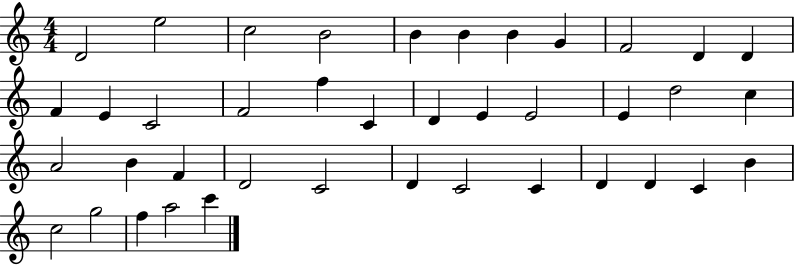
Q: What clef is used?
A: treble